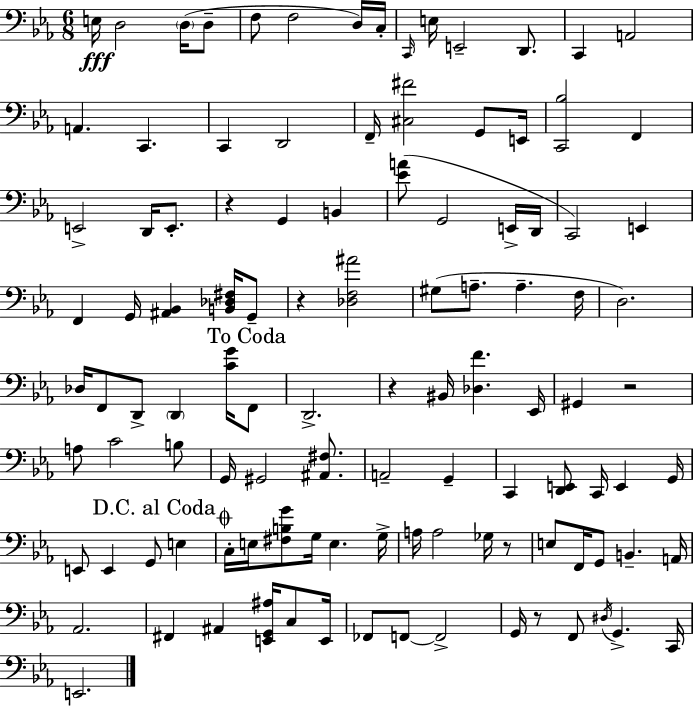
E3/s D3/h D3/s D3/e F3/e F3/h D3/s C3/s {C2/s} E3/s E2/h D2/e. C2/q A2/h A2/q. C2/q. C2/q D2/h F2/s [C#3,F#4]/h G2/e E2/s [C2,Bb3]/h F2/q E2/h D2/s E2/e. R/q G2/q B2/q [Eb4,A4]/e G2/h E2/s D2/s C2/h E2/q F2/q G2/s [A#2,Bb2]/q [B2,Db3,F#3]/s G2/e R/q [Db3,F3,A#4]/h G#3/e A3/e. A3/q. F3/s D3/h. Db3/s F2/e D2/e D2/q [C4,G4]/s F2/e D2/h. R/q B#2/s [Db3,F4]/q. Eb2/s G#2/q R/h A3/e C4/h B3/e G2/s G#2/h [A#2,F#3]/e. A2/h G2/q C2/q [D2,E2]/e C2/s E2/q G2/s E2/e E2/q G2/e E3/q C3/s E3/s [F#3,B3,G4]/e G3/s E3/q. G3/s A3/s A3/h Gb3/s R/e E3/e F2/s G2/e B2/q. A2/s Ab2/h. F#2/q A#2/q [E2,G2,A#3]/s C3/e E2/s Fb2/e F2/e F2/h G2/s R/e F2/e {D#3/s} G2/q. C2/s E2/h.